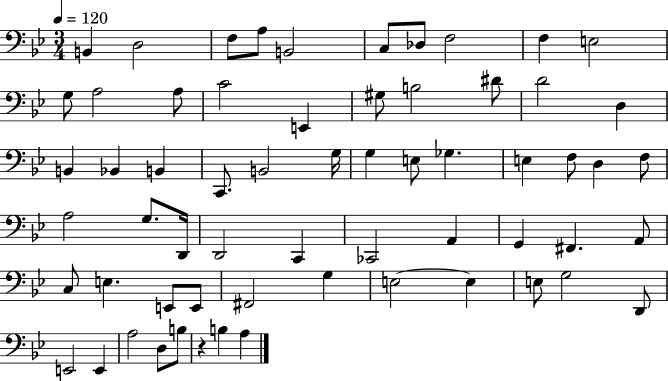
{
  \clef bass
  \numericTimeSignature
  \time 3/4
  \key bes \major
  \tempo 4 = 120
  b,4 d2 | f8 a8 b,2 | c8 des8 f2 | f4 e2 | \break g8 a2 a8 | c'2 e,4 | gis8 b2 dis'8 | d'2 d4 | \break b,4 bes,4 b,4 | c,8. b,2 g16 | g4 e8 ges4. | e4 f8 d4 f8 | \break a2 g8. d,16 | d,2 c,4 | ces,2 a,4 | g,4 fis,4. a,8 | \break c8 e4. e,8 e,8 | fis,2 g4 | e2~ e4 | e8 g2 d,8 | \break e,2 e,4 | a2 d8 b8 | r4 b4 a4 | \bar "|."
}